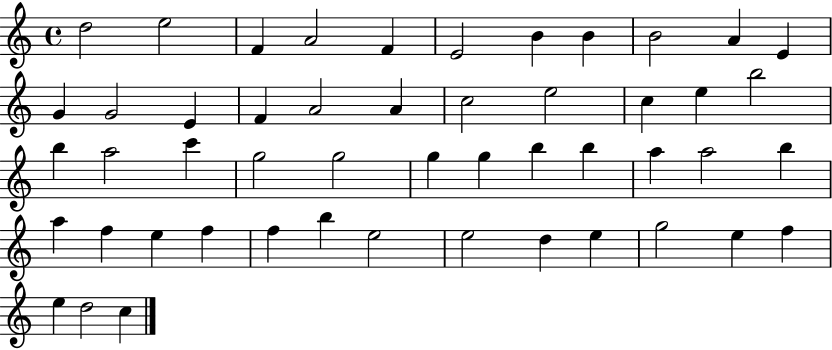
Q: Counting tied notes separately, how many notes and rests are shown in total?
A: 50